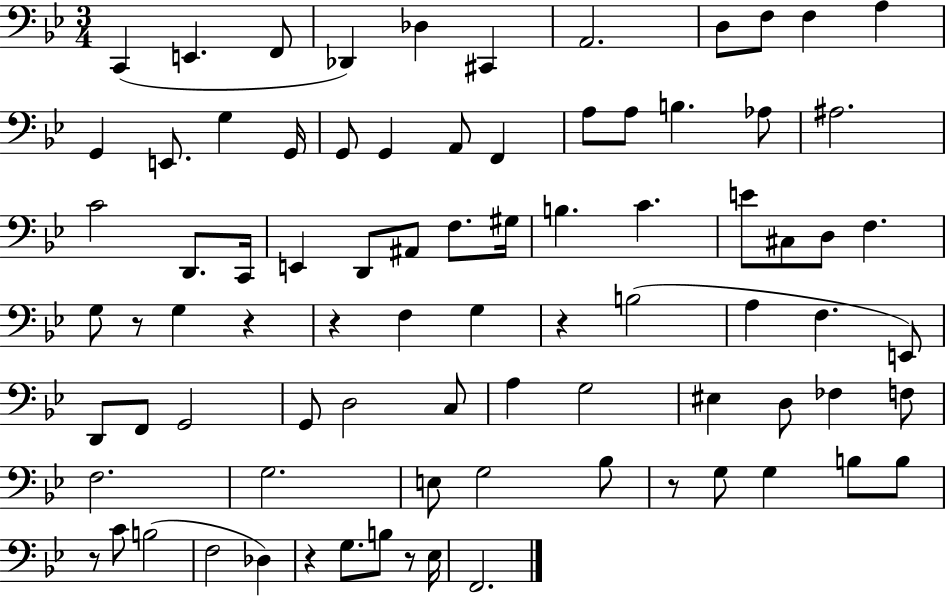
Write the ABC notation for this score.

X:1
T:
M:3/4
L:1/8
K:Bb clef=bass
(C,,2 =E,,3 F,, | _D,,2) _D,2 ^C,,2 | A,,6 | D, F, F,2 A,2 |
G,,2 =E,,3/2 G,2 G,,/2 | G,, G,,2 A,, F,,2 | A, A, =B,3 _A, | ^A,6 |
C4 D,,3/2 C,,/2 | =E,,2 D,, ^A,, F,3/2 ^G,/2 | =B,3 C3 | =E ^C, D, F,3 |
G, z G,2 z2 | z2 F,2 G,2 | z2 (=B,4 | A,2 F,3 =E,,) |
D,, F,, G,,4 | G,, D,4 C, | A,2 G,4 | ^E,2 D, _F,2 =F, |
F,6 | G,6 | =E, G,4 B, | z G, G,2 =B, =B, |
z C (=B,4 | F,4 _D,2) | z2 G,3/2 =B, z E,/2 | F,,6 |]